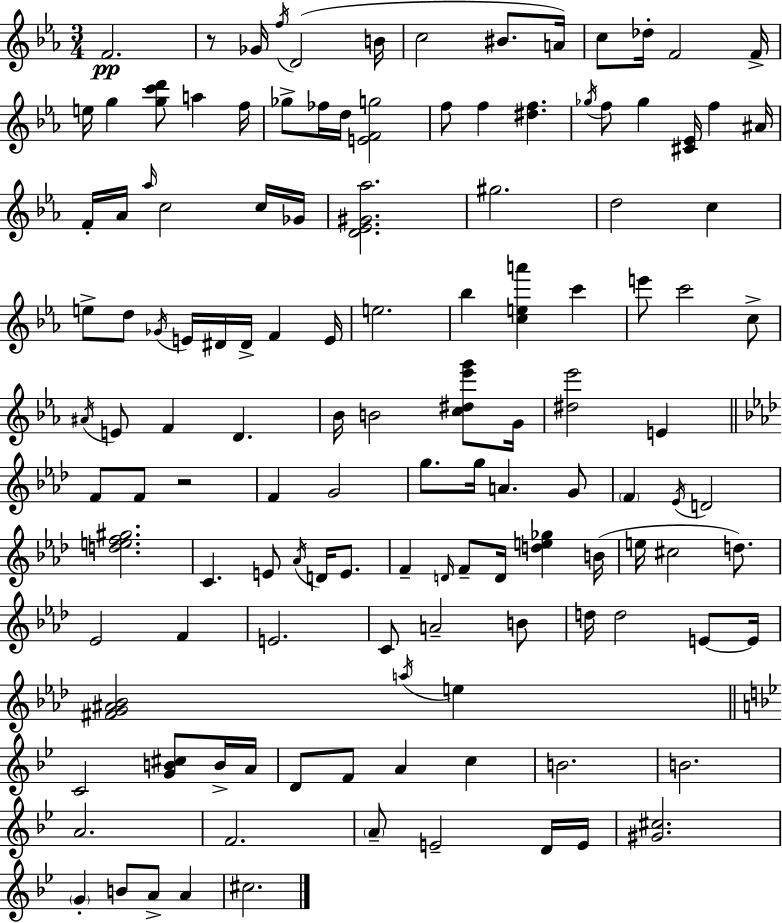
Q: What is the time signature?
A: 3/4